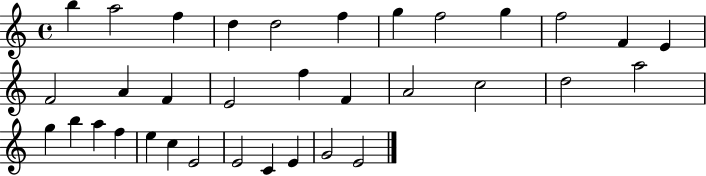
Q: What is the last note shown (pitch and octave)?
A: E4